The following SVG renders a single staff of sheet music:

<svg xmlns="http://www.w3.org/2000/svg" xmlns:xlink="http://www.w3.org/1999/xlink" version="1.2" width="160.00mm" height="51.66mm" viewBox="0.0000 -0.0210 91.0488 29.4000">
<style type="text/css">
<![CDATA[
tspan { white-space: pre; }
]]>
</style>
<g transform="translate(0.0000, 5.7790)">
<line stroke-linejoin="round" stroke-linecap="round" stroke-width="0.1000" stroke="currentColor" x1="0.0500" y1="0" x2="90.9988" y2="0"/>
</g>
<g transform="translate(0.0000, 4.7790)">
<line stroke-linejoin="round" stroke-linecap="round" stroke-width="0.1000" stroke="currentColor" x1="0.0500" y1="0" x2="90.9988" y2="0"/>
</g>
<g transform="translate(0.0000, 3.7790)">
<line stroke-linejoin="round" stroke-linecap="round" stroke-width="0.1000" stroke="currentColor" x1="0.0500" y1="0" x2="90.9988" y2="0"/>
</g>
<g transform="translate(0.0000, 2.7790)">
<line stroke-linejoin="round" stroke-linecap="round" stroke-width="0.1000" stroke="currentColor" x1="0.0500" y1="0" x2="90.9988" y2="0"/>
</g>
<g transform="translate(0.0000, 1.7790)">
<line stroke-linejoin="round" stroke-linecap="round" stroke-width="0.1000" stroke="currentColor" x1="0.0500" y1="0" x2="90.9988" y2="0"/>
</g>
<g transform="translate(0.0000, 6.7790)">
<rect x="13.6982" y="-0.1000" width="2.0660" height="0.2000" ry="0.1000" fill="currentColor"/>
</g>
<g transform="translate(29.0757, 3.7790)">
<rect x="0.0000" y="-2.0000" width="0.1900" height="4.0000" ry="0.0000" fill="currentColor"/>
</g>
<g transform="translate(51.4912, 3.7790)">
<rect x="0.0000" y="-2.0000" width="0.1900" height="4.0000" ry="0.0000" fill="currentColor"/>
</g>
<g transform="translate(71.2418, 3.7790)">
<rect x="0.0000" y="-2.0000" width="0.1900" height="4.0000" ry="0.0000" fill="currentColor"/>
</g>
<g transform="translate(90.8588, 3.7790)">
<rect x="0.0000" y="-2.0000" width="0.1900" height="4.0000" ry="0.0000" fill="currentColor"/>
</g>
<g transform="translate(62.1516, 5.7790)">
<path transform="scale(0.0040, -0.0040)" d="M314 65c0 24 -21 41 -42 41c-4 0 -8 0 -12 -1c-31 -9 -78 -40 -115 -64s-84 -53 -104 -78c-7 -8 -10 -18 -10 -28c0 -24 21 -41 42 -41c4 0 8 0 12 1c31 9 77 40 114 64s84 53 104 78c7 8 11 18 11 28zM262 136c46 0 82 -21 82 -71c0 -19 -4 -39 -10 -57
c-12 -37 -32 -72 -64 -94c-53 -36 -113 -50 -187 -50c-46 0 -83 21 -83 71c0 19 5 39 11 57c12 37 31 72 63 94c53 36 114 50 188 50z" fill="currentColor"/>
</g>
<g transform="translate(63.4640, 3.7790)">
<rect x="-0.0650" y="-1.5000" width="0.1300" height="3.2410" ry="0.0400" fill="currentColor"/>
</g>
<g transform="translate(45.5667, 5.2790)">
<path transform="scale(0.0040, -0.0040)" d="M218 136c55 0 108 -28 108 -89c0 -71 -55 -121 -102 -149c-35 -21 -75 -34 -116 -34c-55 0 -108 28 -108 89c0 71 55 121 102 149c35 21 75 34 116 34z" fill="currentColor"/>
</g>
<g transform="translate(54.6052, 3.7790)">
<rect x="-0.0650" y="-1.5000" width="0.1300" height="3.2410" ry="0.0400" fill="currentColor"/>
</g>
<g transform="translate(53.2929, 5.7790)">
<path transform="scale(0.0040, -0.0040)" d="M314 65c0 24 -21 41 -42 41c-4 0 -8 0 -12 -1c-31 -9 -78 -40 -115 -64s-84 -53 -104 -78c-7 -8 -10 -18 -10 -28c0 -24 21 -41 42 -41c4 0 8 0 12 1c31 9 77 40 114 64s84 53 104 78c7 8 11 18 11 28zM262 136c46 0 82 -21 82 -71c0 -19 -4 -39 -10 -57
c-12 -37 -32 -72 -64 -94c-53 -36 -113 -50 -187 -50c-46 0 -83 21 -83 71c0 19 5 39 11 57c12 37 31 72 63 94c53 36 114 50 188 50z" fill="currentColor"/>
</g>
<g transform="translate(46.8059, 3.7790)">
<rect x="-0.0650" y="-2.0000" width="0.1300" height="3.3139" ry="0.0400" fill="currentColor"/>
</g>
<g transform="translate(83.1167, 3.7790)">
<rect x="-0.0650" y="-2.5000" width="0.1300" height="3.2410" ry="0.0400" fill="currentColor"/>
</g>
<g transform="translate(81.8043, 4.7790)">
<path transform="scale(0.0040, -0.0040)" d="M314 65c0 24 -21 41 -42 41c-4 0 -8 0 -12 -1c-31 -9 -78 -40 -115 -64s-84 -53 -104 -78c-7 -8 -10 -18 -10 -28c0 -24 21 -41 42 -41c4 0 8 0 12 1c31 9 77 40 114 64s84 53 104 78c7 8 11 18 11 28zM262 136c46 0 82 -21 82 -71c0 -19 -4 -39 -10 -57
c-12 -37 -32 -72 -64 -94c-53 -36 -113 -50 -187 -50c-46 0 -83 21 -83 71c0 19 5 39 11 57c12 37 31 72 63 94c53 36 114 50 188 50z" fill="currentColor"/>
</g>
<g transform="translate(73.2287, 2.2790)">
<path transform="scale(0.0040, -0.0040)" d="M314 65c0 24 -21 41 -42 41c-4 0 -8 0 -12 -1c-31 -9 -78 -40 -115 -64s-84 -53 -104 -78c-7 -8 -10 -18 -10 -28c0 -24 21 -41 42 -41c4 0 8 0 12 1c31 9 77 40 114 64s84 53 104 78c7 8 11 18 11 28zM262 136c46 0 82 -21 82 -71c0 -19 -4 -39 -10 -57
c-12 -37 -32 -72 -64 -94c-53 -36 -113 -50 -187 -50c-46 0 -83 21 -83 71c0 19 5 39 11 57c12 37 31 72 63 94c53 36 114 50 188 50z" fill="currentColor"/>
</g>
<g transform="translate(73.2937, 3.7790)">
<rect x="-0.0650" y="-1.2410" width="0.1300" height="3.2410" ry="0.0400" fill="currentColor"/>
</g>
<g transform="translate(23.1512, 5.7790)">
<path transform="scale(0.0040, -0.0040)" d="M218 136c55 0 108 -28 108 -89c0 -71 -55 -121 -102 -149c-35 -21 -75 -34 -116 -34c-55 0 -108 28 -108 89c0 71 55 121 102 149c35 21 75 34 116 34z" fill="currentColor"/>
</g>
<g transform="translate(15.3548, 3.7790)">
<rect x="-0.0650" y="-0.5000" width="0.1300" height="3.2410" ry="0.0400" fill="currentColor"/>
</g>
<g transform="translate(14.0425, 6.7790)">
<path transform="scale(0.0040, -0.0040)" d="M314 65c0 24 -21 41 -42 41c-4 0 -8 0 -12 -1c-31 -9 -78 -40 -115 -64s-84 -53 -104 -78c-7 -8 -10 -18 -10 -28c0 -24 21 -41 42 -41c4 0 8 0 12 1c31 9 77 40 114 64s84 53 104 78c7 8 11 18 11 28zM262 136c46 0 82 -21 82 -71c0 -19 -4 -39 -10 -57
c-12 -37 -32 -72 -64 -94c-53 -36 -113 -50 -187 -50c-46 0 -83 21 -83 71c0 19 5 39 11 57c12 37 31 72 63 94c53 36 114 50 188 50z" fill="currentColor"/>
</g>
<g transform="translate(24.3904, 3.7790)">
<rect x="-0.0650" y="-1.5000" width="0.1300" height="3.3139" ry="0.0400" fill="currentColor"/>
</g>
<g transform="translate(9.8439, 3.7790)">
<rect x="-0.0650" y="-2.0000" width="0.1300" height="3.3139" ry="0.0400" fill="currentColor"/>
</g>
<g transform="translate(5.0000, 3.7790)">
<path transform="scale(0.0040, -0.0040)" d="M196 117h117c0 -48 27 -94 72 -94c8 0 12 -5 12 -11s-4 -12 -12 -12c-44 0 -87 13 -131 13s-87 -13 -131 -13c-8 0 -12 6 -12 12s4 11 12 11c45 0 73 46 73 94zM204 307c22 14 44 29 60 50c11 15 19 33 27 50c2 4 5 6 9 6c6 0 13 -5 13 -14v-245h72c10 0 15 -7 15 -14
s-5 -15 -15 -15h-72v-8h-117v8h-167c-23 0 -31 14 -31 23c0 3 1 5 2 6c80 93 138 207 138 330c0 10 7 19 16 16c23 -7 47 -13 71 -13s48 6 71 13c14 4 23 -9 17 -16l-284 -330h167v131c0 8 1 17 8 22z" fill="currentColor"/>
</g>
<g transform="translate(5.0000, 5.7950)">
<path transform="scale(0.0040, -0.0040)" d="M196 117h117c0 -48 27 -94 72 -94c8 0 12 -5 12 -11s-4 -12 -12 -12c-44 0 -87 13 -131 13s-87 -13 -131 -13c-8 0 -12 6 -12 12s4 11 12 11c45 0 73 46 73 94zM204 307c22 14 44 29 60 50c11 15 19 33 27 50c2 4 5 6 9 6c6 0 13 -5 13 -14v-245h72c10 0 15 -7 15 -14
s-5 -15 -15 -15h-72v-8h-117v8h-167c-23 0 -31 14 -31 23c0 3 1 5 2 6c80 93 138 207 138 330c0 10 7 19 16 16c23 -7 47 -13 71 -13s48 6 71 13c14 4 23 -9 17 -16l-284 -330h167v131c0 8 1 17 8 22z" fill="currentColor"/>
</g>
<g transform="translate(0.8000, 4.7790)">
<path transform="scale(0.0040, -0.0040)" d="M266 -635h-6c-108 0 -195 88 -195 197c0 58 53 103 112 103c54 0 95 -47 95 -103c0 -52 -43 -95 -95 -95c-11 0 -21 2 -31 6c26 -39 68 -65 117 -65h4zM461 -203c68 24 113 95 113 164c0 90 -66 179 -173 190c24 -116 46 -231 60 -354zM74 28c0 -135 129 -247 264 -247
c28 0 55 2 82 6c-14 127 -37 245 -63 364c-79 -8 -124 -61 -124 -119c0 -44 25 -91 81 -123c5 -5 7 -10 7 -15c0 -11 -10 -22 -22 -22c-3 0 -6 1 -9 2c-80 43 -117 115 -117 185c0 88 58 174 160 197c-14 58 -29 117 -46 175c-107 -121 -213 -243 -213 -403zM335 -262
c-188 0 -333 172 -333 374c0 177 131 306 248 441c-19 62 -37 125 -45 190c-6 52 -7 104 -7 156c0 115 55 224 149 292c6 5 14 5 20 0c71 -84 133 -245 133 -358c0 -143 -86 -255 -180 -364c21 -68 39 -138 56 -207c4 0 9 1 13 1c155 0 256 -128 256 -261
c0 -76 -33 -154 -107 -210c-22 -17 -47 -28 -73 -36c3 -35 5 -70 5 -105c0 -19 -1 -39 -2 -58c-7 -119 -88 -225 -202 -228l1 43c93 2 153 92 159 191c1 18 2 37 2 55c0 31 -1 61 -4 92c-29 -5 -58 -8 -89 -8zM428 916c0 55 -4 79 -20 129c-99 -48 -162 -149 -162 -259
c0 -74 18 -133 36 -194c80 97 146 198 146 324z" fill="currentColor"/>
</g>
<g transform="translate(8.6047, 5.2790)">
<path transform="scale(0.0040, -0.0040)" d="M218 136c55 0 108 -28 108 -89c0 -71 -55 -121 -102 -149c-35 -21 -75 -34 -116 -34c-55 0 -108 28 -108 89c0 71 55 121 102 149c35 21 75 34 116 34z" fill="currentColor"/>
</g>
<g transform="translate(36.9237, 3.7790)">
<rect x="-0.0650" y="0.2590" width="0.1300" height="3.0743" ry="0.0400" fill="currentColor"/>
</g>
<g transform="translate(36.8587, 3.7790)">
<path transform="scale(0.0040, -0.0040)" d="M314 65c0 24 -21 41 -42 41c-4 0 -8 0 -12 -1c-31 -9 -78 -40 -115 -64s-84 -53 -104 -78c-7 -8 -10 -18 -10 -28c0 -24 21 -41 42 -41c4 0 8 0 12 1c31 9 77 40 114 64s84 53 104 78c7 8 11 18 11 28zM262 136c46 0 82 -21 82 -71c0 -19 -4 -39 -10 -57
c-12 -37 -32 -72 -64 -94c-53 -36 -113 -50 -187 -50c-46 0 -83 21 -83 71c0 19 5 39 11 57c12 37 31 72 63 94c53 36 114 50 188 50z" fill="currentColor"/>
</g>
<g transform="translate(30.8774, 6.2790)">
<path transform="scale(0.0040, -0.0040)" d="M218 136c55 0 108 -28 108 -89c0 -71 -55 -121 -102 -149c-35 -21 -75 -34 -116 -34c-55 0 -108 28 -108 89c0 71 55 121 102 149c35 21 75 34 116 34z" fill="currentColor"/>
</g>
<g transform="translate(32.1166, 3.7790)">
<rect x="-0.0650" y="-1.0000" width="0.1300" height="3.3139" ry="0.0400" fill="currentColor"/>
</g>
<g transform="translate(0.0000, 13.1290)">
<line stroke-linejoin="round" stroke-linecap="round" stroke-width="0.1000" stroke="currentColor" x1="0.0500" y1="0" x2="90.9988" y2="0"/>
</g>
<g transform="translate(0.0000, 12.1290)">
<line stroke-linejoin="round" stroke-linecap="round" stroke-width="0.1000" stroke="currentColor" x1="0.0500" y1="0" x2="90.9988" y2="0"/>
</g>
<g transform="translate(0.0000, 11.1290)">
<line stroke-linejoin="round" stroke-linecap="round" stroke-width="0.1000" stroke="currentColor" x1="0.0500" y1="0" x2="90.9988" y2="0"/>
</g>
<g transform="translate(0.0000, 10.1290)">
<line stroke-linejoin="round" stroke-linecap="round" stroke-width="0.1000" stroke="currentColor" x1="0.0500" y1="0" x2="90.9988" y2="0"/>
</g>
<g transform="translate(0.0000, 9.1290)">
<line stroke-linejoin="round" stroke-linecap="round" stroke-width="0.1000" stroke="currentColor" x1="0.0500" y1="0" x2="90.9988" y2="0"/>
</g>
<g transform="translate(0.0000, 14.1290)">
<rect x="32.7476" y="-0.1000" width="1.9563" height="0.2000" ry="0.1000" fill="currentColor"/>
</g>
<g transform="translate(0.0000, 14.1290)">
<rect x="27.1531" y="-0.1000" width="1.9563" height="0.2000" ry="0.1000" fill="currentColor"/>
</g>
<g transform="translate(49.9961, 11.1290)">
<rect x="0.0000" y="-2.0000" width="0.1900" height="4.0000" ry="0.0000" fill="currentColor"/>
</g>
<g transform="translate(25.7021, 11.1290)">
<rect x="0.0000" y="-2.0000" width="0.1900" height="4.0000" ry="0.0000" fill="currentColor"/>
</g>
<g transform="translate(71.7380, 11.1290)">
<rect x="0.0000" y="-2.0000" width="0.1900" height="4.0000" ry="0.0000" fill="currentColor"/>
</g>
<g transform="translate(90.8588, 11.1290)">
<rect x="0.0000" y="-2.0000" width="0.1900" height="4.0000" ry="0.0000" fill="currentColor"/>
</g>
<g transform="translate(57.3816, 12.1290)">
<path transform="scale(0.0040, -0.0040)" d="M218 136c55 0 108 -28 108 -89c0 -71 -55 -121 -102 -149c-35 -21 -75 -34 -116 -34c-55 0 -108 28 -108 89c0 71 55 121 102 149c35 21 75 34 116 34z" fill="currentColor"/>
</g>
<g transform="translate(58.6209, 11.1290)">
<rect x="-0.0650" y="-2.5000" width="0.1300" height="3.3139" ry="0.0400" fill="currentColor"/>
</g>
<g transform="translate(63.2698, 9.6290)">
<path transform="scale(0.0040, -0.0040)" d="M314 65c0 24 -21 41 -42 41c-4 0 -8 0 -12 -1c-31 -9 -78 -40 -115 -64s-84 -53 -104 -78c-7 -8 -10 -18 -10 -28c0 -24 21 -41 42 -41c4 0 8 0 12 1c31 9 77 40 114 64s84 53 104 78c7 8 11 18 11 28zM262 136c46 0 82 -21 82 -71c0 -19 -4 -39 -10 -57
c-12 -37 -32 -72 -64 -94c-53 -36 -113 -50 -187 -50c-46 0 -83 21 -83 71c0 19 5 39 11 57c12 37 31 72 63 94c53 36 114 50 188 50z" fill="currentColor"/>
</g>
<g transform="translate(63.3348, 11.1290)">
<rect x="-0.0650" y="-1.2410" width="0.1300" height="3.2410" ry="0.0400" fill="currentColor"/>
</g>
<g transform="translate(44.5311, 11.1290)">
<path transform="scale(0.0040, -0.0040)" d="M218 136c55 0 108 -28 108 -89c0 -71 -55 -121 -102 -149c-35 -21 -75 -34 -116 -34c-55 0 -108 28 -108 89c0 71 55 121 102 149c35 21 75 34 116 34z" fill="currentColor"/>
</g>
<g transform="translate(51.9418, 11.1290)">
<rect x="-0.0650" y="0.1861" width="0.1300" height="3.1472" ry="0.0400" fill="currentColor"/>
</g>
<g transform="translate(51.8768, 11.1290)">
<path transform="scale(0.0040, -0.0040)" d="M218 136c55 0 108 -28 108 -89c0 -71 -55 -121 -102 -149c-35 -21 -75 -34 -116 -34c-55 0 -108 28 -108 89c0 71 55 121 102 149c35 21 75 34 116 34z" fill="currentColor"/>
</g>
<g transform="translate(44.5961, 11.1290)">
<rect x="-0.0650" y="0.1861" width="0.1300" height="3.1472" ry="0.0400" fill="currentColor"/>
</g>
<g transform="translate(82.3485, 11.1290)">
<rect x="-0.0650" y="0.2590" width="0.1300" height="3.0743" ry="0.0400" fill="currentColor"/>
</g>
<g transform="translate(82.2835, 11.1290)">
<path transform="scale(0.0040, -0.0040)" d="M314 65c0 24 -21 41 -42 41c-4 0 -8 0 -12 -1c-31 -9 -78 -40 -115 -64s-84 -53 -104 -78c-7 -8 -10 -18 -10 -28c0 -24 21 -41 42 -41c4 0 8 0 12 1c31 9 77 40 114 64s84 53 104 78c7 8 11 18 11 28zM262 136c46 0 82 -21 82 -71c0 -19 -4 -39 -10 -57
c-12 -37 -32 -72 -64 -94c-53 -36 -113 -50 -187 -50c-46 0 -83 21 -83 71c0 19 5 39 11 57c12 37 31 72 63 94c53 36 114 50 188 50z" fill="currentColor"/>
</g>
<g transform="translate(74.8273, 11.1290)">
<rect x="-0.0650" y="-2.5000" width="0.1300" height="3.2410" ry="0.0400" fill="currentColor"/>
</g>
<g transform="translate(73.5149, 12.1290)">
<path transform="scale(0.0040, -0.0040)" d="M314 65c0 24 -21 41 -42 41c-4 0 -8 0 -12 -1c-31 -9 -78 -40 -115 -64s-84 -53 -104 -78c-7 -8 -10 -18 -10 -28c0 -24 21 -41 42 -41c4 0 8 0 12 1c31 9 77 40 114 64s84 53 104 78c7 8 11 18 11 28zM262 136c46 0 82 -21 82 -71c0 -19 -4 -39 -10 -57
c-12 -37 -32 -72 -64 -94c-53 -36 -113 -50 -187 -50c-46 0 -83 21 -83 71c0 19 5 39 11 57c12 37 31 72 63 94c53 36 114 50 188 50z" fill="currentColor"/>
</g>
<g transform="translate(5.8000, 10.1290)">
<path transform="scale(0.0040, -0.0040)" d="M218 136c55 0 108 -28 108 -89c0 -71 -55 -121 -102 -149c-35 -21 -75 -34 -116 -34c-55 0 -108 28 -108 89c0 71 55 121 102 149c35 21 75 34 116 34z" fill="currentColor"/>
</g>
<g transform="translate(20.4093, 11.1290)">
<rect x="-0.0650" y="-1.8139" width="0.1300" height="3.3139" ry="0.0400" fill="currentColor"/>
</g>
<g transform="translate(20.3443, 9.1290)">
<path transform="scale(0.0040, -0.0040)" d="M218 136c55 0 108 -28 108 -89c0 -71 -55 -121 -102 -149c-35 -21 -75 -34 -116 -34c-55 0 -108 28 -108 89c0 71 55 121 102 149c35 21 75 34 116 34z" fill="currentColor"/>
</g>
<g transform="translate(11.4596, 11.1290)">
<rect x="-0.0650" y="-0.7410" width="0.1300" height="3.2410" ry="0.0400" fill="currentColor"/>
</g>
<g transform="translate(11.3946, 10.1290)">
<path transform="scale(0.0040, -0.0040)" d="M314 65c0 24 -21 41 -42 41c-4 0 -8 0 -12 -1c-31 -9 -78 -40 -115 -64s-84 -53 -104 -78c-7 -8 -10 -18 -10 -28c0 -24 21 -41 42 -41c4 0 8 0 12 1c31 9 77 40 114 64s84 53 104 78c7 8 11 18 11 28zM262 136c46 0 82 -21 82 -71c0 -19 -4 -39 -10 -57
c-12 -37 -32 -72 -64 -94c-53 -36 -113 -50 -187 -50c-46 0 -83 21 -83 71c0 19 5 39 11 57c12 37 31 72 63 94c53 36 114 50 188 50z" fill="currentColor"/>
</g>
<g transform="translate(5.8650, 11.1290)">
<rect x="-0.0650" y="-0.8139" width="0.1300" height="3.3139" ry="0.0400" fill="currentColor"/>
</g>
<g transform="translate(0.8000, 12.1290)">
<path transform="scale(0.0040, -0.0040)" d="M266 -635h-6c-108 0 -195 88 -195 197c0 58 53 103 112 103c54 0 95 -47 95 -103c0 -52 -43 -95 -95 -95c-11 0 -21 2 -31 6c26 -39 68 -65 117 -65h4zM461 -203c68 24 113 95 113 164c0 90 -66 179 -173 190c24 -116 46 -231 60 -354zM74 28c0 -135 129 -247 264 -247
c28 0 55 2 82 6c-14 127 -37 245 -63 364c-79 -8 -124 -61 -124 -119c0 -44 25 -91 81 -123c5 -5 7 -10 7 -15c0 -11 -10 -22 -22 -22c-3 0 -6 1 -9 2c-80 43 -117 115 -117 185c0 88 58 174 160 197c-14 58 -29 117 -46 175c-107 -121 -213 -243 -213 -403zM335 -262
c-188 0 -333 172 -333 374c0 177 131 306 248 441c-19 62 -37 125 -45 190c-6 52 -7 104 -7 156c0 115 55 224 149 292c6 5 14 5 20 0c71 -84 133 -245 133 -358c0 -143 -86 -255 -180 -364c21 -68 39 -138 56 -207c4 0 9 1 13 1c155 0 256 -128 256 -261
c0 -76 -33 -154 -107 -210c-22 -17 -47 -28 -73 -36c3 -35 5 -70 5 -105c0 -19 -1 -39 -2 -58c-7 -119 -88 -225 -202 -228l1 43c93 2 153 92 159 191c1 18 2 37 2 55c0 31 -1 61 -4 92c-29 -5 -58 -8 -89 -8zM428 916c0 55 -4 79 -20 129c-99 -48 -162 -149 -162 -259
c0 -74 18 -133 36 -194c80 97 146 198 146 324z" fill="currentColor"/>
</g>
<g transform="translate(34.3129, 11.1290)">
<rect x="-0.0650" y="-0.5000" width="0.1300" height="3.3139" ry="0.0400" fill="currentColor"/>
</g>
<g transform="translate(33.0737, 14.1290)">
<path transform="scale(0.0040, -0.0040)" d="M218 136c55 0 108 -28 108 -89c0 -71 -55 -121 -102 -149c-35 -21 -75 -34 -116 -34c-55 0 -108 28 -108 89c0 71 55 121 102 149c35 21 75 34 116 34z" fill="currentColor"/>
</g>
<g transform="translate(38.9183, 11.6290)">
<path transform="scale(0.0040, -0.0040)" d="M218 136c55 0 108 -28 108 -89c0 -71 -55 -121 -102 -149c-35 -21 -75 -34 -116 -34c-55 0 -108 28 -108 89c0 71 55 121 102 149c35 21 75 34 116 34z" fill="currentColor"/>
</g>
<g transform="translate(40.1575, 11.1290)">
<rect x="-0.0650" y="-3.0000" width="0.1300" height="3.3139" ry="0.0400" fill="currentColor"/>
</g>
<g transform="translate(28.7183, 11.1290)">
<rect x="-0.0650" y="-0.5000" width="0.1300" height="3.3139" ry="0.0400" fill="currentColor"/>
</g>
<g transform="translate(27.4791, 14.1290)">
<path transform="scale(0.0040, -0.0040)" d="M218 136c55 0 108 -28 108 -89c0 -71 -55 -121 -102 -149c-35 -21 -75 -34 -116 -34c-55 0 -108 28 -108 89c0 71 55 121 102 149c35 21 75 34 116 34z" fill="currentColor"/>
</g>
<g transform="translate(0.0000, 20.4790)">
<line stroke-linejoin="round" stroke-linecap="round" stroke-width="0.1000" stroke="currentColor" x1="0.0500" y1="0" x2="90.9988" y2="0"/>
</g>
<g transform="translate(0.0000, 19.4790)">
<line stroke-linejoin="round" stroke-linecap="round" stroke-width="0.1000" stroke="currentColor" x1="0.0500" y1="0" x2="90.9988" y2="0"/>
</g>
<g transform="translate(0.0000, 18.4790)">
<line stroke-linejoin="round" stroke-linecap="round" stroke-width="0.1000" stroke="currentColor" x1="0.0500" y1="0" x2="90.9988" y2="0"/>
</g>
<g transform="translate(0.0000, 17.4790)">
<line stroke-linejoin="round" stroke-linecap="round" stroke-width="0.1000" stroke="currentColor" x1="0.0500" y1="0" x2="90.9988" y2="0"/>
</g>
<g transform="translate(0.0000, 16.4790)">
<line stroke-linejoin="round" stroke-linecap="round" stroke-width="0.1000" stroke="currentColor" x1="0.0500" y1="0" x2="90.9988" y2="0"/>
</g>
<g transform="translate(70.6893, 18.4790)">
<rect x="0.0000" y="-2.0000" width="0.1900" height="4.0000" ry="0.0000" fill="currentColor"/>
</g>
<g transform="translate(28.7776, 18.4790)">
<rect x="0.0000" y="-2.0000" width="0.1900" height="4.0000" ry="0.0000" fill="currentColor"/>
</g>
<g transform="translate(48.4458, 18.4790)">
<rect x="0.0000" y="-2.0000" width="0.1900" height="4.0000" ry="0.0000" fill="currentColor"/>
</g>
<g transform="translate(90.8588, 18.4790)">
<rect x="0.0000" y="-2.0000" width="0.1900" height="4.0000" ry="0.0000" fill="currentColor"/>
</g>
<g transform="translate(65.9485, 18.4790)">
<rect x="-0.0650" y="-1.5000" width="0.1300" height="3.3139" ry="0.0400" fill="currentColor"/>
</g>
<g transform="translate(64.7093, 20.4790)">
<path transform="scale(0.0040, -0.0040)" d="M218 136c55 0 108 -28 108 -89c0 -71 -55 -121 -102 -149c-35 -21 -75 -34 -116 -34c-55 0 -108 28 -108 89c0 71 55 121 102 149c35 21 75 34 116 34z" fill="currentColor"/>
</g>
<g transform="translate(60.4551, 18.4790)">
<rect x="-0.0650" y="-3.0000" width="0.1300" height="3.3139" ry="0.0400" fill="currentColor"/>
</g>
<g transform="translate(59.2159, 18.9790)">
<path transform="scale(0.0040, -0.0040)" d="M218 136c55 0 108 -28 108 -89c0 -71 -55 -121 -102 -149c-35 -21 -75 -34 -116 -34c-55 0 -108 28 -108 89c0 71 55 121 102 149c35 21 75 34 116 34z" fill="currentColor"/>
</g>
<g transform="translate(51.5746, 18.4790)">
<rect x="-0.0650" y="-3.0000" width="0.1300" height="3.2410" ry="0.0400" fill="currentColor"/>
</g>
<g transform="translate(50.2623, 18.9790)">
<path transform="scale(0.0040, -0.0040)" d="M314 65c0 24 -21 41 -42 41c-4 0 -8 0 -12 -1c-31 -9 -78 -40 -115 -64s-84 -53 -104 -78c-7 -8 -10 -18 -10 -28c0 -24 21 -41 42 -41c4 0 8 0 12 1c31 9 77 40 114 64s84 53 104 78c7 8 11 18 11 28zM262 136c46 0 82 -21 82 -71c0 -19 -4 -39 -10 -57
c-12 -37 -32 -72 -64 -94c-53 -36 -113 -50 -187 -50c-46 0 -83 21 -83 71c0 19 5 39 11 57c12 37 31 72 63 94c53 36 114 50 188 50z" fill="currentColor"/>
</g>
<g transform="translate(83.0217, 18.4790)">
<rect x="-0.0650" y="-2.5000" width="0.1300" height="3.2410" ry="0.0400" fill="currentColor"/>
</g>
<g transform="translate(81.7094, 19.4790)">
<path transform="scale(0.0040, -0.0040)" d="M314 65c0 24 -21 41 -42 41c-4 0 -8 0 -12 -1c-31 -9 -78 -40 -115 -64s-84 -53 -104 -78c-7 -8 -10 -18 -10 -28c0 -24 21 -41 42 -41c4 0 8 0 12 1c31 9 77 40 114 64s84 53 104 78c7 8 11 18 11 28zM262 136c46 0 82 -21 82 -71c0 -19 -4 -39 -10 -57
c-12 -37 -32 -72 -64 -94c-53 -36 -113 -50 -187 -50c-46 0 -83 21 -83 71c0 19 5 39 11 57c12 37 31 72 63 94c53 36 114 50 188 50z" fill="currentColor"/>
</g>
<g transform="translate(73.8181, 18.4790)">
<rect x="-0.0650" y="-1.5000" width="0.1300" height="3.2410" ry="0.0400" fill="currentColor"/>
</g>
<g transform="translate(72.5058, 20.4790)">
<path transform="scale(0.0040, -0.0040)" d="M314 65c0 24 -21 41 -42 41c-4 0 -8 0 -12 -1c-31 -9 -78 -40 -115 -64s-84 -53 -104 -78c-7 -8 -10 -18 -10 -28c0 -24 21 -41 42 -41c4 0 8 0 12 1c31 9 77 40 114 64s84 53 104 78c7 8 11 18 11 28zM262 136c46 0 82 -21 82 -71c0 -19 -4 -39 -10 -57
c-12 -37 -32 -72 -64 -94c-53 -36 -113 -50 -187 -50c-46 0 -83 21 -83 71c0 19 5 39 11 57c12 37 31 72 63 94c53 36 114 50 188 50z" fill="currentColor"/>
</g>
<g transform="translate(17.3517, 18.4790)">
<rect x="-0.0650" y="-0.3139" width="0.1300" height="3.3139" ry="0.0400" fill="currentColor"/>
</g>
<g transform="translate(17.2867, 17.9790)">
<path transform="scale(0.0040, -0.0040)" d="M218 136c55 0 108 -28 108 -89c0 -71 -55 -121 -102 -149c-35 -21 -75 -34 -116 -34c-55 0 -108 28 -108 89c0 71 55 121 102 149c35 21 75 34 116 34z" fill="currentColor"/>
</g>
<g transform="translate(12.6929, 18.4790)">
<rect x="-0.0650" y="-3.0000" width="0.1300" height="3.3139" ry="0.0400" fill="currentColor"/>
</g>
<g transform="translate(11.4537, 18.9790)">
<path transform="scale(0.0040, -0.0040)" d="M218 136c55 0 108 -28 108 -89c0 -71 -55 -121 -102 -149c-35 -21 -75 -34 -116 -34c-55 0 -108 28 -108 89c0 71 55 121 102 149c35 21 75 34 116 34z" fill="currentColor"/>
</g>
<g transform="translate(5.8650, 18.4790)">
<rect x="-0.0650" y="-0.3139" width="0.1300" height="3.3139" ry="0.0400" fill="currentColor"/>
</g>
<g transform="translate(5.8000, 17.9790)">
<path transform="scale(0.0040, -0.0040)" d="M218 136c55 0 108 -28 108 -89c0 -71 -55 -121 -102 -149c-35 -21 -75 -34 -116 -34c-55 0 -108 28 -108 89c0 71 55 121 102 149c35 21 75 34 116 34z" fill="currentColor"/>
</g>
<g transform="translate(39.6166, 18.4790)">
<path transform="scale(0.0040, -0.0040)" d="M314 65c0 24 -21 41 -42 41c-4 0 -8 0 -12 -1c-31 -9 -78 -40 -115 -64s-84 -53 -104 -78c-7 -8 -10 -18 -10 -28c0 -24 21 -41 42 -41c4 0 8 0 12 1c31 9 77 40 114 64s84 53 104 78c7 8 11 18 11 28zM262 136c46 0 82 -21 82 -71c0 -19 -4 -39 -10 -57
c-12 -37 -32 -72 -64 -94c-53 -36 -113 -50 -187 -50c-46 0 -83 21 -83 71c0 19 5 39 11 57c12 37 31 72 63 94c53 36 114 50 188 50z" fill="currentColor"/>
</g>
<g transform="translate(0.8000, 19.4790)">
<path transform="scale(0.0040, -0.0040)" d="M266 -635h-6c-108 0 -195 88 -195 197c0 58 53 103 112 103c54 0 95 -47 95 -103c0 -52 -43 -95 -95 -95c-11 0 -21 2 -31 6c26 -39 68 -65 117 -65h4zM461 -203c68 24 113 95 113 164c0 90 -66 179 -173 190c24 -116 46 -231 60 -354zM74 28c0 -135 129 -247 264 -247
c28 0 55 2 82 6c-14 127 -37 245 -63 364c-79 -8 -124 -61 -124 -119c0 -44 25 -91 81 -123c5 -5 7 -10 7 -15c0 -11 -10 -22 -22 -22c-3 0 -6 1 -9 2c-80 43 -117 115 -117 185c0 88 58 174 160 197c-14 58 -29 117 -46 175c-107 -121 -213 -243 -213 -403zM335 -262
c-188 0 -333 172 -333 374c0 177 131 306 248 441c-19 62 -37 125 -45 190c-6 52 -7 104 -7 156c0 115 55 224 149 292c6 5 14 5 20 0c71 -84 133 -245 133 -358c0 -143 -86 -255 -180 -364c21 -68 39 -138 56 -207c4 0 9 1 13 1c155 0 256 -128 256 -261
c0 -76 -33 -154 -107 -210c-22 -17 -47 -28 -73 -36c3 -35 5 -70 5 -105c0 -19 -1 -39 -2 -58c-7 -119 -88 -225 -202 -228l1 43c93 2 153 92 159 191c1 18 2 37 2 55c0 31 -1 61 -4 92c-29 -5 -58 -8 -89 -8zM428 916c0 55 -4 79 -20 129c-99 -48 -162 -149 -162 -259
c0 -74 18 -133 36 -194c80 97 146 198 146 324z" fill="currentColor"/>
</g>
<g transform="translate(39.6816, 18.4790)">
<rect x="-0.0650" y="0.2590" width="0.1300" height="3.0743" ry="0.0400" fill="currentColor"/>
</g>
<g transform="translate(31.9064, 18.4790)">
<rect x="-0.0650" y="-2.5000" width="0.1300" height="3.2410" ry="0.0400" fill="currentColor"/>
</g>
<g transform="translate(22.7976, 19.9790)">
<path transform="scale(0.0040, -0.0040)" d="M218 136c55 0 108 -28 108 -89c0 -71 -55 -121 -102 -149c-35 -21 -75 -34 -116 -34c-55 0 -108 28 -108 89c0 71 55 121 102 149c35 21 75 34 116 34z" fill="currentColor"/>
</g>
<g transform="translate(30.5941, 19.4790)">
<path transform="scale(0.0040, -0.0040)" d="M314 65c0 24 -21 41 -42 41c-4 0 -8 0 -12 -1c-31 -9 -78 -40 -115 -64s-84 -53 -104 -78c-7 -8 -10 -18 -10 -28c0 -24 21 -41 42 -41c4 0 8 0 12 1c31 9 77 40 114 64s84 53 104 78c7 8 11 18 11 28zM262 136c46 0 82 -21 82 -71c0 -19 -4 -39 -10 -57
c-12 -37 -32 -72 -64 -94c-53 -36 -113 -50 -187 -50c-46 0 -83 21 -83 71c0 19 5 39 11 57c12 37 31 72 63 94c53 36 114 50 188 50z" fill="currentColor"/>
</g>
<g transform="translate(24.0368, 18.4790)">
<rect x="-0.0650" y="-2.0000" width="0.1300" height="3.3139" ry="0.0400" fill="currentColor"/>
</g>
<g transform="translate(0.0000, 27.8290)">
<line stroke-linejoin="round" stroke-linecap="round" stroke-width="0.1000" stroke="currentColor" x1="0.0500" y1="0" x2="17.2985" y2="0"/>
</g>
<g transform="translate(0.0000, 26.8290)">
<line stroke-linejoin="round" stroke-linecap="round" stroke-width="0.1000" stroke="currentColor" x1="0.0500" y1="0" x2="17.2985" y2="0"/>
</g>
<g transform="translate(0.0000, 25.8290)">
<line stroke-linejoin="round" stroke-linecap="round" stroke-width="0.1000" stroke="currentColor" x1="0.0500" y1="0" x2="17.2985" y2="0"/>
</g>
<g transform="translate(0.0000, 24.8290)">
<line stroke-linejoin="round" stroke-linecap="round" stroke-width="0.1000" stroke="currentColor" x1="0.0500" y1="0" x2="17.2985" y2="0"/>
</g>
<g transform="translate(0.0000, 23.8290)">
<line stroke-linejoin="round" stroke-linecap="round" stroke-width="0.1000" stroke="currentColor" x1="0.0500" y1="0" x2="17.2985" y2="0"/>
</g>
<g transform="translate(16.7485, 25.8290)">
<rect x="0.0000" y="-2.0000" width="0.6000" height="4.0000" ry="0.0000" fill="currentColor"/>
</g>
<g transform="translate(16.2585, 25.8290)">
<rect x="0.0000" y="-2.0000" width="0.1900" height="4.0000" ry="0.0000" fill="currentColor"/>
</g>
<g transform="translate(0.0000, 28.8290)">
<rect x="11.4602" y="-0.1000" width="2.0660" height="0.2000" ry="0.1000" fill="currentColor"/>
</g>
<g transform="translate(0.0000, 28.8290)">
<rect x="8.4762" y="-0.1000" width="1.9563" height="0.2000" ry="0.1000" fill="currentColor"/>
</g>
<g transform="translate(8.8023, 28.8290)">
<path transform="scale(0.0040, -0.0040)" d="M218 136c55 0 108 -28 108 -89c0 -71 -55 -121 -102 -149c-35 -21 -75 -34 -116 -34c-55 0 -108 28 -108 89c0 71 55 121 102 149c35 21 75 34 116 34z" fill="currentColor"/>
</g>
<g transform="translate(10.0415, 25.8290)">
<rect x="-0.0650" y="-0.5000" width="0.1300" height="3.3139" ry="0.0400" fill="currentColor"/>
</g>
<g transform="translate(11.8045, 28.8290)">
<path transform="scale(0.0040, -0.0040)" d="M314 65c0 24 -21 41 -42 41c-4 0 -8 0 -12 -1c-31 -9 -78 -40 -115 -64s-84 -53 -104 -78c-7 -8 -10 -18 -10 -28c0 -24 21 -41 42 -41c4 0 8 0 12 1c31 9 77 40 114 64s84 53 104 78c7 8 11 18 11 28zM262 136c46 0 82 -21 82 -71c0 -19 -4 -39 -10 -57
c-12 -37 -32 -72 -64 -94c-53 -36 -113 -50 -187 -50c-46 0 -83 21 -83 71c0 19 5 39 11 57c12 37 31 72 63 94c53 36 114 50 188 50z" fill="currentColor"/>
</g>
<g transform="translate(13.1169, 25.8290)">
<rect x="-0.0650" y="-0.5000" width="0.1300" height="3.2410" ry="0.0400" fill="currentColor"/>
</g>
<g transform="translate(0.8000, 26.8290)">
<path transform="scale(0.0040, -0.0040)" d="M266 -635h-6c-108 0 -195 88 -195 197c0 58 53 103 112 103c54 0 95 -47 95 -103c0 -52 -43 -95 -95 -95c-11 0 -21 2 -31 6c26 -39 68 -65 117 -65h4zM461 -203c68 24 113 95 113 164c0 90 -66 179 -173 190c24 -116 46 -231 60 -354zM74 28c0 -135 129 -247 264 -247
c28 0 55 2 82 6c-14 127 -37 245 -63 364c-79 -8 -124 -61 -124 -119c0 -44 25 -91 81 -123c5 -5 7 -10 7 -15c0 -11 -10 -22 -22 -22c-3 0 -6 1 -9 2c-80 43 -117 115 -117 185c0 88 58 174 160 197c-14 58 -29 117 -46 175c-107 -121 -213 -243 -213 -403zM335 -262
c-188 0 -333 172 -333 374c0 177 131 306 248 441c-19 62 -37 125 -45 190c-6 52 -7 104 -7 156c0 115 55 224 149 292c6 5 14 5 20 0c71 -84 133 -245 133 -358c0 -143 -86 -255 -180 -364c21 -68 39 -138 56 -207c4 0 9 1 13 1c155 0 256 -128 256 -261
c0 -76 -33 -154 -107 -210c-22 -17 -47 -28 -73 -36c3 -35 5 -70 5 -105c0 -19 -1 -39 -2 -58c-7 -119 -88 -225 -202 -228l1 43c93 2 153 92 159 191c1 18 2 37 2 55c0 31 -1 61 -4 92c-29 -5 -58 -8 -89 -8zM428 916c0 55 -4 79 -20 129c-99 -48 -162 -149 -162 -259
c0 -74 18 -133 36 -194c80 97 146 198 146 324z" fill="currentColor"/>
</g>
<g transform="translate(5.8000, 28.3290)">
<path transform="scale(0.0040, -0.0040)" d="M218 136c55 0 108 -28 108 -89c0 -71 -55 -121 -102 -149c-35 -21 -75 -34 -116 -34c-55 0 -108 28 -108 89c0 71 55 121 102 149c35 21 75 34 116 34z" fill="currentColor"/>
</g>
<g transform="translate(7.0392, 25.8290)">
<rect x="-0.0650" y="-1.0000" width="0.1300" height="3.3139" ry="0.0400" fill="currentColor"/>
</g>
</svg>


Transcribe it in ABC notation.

X:1
T:
M:4/4
L:1/8
K:C
F2 C4 E2 | D2 B4 F2 | E4 E4 | e4 G4 |
d2 d4 f2 | C2 C2 A2 B2 | B2 G2 e4 | G4 B4 |
c2 A2 c2 F2 | G4 B4 | A4 A2 E2 | E4 G4 |
D2 C2 C4 |]